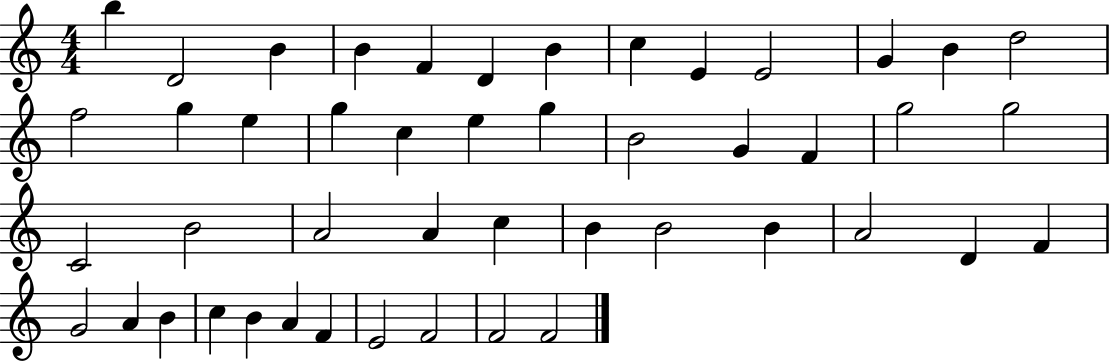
{
  \clef treble
  \numericTimeSignature
  \time 4/4
  \key c \major
  b''4 d'2 b'4 | b'4 f'4 d'4 b'4 | c''4 e'4 e'2 | g'4 b'4 d''2 | \break f''2 g''4 e''4 | g''4 c''4 e''4 g''4 | b'2 g'4 f'4 | g''2 g''2 | \break c'2 b'2 | a'2 a'4 c''4 | b'4 b'2 b'4 | a'2 d'4 f'4 | \break g'2 a'4 b'4 | c''4 b'4 a'4 f'4 | e'2 f'2 | f'2 f'2 | \break \bar "|."
}